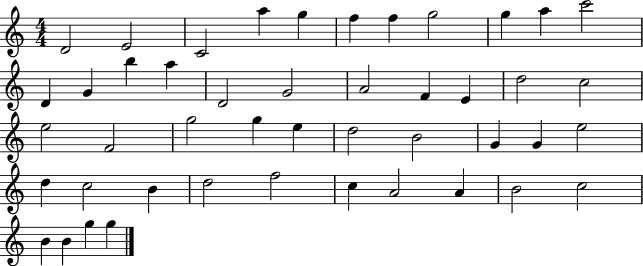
X:1
T:
M:4/4
L:1/8
K:C
D4 E4 | C4 a2 g2 | f2 f2 g4 | g2 a2 c'4 |
D2 G2 b2 a2 | D4 G4 | A4 F2 E2 | d4 c4 |
e4 F4 | g4 g2 e2 | d4 B4 | G2 G2 e4 |
d2 c4 B2 | d4 f4 | c2 A4 A2 | B4 c4 |
B2 B2 g2 g2 |]